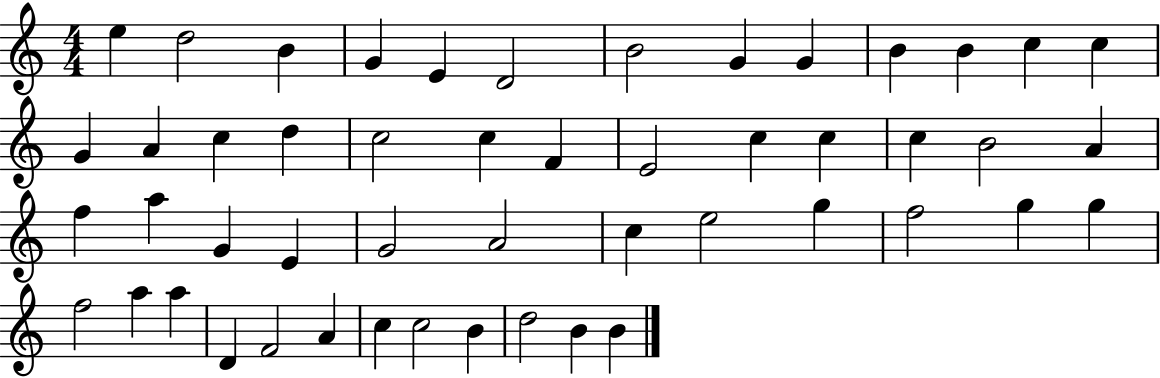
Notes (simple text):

E5/q D5/h B4/q G4/q E4/q D4/h B4/h G4/q G4/q B4/q B4/q C5/q C5/q G4/q A4/q C5/q D5/q C5/h C5/q F4/q E4/h C5/q C5/q C5/q B4/h A4/q F5/q A5/q G4/q E4/q G4/h A4/h C5/q E5/h G5/q F5/h G5/q G5/q F5/h A5/q A5/q D4/q F4/h A4/q C5/q C5/h B4/q D5/h B4/q B4/q